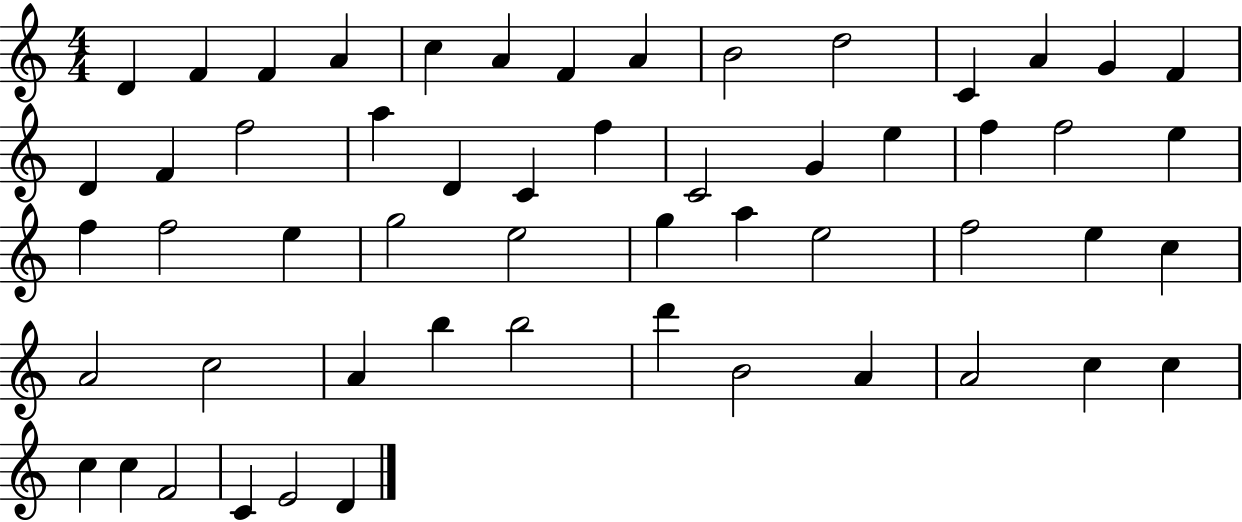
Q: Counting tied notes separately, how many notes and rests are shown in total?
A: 55